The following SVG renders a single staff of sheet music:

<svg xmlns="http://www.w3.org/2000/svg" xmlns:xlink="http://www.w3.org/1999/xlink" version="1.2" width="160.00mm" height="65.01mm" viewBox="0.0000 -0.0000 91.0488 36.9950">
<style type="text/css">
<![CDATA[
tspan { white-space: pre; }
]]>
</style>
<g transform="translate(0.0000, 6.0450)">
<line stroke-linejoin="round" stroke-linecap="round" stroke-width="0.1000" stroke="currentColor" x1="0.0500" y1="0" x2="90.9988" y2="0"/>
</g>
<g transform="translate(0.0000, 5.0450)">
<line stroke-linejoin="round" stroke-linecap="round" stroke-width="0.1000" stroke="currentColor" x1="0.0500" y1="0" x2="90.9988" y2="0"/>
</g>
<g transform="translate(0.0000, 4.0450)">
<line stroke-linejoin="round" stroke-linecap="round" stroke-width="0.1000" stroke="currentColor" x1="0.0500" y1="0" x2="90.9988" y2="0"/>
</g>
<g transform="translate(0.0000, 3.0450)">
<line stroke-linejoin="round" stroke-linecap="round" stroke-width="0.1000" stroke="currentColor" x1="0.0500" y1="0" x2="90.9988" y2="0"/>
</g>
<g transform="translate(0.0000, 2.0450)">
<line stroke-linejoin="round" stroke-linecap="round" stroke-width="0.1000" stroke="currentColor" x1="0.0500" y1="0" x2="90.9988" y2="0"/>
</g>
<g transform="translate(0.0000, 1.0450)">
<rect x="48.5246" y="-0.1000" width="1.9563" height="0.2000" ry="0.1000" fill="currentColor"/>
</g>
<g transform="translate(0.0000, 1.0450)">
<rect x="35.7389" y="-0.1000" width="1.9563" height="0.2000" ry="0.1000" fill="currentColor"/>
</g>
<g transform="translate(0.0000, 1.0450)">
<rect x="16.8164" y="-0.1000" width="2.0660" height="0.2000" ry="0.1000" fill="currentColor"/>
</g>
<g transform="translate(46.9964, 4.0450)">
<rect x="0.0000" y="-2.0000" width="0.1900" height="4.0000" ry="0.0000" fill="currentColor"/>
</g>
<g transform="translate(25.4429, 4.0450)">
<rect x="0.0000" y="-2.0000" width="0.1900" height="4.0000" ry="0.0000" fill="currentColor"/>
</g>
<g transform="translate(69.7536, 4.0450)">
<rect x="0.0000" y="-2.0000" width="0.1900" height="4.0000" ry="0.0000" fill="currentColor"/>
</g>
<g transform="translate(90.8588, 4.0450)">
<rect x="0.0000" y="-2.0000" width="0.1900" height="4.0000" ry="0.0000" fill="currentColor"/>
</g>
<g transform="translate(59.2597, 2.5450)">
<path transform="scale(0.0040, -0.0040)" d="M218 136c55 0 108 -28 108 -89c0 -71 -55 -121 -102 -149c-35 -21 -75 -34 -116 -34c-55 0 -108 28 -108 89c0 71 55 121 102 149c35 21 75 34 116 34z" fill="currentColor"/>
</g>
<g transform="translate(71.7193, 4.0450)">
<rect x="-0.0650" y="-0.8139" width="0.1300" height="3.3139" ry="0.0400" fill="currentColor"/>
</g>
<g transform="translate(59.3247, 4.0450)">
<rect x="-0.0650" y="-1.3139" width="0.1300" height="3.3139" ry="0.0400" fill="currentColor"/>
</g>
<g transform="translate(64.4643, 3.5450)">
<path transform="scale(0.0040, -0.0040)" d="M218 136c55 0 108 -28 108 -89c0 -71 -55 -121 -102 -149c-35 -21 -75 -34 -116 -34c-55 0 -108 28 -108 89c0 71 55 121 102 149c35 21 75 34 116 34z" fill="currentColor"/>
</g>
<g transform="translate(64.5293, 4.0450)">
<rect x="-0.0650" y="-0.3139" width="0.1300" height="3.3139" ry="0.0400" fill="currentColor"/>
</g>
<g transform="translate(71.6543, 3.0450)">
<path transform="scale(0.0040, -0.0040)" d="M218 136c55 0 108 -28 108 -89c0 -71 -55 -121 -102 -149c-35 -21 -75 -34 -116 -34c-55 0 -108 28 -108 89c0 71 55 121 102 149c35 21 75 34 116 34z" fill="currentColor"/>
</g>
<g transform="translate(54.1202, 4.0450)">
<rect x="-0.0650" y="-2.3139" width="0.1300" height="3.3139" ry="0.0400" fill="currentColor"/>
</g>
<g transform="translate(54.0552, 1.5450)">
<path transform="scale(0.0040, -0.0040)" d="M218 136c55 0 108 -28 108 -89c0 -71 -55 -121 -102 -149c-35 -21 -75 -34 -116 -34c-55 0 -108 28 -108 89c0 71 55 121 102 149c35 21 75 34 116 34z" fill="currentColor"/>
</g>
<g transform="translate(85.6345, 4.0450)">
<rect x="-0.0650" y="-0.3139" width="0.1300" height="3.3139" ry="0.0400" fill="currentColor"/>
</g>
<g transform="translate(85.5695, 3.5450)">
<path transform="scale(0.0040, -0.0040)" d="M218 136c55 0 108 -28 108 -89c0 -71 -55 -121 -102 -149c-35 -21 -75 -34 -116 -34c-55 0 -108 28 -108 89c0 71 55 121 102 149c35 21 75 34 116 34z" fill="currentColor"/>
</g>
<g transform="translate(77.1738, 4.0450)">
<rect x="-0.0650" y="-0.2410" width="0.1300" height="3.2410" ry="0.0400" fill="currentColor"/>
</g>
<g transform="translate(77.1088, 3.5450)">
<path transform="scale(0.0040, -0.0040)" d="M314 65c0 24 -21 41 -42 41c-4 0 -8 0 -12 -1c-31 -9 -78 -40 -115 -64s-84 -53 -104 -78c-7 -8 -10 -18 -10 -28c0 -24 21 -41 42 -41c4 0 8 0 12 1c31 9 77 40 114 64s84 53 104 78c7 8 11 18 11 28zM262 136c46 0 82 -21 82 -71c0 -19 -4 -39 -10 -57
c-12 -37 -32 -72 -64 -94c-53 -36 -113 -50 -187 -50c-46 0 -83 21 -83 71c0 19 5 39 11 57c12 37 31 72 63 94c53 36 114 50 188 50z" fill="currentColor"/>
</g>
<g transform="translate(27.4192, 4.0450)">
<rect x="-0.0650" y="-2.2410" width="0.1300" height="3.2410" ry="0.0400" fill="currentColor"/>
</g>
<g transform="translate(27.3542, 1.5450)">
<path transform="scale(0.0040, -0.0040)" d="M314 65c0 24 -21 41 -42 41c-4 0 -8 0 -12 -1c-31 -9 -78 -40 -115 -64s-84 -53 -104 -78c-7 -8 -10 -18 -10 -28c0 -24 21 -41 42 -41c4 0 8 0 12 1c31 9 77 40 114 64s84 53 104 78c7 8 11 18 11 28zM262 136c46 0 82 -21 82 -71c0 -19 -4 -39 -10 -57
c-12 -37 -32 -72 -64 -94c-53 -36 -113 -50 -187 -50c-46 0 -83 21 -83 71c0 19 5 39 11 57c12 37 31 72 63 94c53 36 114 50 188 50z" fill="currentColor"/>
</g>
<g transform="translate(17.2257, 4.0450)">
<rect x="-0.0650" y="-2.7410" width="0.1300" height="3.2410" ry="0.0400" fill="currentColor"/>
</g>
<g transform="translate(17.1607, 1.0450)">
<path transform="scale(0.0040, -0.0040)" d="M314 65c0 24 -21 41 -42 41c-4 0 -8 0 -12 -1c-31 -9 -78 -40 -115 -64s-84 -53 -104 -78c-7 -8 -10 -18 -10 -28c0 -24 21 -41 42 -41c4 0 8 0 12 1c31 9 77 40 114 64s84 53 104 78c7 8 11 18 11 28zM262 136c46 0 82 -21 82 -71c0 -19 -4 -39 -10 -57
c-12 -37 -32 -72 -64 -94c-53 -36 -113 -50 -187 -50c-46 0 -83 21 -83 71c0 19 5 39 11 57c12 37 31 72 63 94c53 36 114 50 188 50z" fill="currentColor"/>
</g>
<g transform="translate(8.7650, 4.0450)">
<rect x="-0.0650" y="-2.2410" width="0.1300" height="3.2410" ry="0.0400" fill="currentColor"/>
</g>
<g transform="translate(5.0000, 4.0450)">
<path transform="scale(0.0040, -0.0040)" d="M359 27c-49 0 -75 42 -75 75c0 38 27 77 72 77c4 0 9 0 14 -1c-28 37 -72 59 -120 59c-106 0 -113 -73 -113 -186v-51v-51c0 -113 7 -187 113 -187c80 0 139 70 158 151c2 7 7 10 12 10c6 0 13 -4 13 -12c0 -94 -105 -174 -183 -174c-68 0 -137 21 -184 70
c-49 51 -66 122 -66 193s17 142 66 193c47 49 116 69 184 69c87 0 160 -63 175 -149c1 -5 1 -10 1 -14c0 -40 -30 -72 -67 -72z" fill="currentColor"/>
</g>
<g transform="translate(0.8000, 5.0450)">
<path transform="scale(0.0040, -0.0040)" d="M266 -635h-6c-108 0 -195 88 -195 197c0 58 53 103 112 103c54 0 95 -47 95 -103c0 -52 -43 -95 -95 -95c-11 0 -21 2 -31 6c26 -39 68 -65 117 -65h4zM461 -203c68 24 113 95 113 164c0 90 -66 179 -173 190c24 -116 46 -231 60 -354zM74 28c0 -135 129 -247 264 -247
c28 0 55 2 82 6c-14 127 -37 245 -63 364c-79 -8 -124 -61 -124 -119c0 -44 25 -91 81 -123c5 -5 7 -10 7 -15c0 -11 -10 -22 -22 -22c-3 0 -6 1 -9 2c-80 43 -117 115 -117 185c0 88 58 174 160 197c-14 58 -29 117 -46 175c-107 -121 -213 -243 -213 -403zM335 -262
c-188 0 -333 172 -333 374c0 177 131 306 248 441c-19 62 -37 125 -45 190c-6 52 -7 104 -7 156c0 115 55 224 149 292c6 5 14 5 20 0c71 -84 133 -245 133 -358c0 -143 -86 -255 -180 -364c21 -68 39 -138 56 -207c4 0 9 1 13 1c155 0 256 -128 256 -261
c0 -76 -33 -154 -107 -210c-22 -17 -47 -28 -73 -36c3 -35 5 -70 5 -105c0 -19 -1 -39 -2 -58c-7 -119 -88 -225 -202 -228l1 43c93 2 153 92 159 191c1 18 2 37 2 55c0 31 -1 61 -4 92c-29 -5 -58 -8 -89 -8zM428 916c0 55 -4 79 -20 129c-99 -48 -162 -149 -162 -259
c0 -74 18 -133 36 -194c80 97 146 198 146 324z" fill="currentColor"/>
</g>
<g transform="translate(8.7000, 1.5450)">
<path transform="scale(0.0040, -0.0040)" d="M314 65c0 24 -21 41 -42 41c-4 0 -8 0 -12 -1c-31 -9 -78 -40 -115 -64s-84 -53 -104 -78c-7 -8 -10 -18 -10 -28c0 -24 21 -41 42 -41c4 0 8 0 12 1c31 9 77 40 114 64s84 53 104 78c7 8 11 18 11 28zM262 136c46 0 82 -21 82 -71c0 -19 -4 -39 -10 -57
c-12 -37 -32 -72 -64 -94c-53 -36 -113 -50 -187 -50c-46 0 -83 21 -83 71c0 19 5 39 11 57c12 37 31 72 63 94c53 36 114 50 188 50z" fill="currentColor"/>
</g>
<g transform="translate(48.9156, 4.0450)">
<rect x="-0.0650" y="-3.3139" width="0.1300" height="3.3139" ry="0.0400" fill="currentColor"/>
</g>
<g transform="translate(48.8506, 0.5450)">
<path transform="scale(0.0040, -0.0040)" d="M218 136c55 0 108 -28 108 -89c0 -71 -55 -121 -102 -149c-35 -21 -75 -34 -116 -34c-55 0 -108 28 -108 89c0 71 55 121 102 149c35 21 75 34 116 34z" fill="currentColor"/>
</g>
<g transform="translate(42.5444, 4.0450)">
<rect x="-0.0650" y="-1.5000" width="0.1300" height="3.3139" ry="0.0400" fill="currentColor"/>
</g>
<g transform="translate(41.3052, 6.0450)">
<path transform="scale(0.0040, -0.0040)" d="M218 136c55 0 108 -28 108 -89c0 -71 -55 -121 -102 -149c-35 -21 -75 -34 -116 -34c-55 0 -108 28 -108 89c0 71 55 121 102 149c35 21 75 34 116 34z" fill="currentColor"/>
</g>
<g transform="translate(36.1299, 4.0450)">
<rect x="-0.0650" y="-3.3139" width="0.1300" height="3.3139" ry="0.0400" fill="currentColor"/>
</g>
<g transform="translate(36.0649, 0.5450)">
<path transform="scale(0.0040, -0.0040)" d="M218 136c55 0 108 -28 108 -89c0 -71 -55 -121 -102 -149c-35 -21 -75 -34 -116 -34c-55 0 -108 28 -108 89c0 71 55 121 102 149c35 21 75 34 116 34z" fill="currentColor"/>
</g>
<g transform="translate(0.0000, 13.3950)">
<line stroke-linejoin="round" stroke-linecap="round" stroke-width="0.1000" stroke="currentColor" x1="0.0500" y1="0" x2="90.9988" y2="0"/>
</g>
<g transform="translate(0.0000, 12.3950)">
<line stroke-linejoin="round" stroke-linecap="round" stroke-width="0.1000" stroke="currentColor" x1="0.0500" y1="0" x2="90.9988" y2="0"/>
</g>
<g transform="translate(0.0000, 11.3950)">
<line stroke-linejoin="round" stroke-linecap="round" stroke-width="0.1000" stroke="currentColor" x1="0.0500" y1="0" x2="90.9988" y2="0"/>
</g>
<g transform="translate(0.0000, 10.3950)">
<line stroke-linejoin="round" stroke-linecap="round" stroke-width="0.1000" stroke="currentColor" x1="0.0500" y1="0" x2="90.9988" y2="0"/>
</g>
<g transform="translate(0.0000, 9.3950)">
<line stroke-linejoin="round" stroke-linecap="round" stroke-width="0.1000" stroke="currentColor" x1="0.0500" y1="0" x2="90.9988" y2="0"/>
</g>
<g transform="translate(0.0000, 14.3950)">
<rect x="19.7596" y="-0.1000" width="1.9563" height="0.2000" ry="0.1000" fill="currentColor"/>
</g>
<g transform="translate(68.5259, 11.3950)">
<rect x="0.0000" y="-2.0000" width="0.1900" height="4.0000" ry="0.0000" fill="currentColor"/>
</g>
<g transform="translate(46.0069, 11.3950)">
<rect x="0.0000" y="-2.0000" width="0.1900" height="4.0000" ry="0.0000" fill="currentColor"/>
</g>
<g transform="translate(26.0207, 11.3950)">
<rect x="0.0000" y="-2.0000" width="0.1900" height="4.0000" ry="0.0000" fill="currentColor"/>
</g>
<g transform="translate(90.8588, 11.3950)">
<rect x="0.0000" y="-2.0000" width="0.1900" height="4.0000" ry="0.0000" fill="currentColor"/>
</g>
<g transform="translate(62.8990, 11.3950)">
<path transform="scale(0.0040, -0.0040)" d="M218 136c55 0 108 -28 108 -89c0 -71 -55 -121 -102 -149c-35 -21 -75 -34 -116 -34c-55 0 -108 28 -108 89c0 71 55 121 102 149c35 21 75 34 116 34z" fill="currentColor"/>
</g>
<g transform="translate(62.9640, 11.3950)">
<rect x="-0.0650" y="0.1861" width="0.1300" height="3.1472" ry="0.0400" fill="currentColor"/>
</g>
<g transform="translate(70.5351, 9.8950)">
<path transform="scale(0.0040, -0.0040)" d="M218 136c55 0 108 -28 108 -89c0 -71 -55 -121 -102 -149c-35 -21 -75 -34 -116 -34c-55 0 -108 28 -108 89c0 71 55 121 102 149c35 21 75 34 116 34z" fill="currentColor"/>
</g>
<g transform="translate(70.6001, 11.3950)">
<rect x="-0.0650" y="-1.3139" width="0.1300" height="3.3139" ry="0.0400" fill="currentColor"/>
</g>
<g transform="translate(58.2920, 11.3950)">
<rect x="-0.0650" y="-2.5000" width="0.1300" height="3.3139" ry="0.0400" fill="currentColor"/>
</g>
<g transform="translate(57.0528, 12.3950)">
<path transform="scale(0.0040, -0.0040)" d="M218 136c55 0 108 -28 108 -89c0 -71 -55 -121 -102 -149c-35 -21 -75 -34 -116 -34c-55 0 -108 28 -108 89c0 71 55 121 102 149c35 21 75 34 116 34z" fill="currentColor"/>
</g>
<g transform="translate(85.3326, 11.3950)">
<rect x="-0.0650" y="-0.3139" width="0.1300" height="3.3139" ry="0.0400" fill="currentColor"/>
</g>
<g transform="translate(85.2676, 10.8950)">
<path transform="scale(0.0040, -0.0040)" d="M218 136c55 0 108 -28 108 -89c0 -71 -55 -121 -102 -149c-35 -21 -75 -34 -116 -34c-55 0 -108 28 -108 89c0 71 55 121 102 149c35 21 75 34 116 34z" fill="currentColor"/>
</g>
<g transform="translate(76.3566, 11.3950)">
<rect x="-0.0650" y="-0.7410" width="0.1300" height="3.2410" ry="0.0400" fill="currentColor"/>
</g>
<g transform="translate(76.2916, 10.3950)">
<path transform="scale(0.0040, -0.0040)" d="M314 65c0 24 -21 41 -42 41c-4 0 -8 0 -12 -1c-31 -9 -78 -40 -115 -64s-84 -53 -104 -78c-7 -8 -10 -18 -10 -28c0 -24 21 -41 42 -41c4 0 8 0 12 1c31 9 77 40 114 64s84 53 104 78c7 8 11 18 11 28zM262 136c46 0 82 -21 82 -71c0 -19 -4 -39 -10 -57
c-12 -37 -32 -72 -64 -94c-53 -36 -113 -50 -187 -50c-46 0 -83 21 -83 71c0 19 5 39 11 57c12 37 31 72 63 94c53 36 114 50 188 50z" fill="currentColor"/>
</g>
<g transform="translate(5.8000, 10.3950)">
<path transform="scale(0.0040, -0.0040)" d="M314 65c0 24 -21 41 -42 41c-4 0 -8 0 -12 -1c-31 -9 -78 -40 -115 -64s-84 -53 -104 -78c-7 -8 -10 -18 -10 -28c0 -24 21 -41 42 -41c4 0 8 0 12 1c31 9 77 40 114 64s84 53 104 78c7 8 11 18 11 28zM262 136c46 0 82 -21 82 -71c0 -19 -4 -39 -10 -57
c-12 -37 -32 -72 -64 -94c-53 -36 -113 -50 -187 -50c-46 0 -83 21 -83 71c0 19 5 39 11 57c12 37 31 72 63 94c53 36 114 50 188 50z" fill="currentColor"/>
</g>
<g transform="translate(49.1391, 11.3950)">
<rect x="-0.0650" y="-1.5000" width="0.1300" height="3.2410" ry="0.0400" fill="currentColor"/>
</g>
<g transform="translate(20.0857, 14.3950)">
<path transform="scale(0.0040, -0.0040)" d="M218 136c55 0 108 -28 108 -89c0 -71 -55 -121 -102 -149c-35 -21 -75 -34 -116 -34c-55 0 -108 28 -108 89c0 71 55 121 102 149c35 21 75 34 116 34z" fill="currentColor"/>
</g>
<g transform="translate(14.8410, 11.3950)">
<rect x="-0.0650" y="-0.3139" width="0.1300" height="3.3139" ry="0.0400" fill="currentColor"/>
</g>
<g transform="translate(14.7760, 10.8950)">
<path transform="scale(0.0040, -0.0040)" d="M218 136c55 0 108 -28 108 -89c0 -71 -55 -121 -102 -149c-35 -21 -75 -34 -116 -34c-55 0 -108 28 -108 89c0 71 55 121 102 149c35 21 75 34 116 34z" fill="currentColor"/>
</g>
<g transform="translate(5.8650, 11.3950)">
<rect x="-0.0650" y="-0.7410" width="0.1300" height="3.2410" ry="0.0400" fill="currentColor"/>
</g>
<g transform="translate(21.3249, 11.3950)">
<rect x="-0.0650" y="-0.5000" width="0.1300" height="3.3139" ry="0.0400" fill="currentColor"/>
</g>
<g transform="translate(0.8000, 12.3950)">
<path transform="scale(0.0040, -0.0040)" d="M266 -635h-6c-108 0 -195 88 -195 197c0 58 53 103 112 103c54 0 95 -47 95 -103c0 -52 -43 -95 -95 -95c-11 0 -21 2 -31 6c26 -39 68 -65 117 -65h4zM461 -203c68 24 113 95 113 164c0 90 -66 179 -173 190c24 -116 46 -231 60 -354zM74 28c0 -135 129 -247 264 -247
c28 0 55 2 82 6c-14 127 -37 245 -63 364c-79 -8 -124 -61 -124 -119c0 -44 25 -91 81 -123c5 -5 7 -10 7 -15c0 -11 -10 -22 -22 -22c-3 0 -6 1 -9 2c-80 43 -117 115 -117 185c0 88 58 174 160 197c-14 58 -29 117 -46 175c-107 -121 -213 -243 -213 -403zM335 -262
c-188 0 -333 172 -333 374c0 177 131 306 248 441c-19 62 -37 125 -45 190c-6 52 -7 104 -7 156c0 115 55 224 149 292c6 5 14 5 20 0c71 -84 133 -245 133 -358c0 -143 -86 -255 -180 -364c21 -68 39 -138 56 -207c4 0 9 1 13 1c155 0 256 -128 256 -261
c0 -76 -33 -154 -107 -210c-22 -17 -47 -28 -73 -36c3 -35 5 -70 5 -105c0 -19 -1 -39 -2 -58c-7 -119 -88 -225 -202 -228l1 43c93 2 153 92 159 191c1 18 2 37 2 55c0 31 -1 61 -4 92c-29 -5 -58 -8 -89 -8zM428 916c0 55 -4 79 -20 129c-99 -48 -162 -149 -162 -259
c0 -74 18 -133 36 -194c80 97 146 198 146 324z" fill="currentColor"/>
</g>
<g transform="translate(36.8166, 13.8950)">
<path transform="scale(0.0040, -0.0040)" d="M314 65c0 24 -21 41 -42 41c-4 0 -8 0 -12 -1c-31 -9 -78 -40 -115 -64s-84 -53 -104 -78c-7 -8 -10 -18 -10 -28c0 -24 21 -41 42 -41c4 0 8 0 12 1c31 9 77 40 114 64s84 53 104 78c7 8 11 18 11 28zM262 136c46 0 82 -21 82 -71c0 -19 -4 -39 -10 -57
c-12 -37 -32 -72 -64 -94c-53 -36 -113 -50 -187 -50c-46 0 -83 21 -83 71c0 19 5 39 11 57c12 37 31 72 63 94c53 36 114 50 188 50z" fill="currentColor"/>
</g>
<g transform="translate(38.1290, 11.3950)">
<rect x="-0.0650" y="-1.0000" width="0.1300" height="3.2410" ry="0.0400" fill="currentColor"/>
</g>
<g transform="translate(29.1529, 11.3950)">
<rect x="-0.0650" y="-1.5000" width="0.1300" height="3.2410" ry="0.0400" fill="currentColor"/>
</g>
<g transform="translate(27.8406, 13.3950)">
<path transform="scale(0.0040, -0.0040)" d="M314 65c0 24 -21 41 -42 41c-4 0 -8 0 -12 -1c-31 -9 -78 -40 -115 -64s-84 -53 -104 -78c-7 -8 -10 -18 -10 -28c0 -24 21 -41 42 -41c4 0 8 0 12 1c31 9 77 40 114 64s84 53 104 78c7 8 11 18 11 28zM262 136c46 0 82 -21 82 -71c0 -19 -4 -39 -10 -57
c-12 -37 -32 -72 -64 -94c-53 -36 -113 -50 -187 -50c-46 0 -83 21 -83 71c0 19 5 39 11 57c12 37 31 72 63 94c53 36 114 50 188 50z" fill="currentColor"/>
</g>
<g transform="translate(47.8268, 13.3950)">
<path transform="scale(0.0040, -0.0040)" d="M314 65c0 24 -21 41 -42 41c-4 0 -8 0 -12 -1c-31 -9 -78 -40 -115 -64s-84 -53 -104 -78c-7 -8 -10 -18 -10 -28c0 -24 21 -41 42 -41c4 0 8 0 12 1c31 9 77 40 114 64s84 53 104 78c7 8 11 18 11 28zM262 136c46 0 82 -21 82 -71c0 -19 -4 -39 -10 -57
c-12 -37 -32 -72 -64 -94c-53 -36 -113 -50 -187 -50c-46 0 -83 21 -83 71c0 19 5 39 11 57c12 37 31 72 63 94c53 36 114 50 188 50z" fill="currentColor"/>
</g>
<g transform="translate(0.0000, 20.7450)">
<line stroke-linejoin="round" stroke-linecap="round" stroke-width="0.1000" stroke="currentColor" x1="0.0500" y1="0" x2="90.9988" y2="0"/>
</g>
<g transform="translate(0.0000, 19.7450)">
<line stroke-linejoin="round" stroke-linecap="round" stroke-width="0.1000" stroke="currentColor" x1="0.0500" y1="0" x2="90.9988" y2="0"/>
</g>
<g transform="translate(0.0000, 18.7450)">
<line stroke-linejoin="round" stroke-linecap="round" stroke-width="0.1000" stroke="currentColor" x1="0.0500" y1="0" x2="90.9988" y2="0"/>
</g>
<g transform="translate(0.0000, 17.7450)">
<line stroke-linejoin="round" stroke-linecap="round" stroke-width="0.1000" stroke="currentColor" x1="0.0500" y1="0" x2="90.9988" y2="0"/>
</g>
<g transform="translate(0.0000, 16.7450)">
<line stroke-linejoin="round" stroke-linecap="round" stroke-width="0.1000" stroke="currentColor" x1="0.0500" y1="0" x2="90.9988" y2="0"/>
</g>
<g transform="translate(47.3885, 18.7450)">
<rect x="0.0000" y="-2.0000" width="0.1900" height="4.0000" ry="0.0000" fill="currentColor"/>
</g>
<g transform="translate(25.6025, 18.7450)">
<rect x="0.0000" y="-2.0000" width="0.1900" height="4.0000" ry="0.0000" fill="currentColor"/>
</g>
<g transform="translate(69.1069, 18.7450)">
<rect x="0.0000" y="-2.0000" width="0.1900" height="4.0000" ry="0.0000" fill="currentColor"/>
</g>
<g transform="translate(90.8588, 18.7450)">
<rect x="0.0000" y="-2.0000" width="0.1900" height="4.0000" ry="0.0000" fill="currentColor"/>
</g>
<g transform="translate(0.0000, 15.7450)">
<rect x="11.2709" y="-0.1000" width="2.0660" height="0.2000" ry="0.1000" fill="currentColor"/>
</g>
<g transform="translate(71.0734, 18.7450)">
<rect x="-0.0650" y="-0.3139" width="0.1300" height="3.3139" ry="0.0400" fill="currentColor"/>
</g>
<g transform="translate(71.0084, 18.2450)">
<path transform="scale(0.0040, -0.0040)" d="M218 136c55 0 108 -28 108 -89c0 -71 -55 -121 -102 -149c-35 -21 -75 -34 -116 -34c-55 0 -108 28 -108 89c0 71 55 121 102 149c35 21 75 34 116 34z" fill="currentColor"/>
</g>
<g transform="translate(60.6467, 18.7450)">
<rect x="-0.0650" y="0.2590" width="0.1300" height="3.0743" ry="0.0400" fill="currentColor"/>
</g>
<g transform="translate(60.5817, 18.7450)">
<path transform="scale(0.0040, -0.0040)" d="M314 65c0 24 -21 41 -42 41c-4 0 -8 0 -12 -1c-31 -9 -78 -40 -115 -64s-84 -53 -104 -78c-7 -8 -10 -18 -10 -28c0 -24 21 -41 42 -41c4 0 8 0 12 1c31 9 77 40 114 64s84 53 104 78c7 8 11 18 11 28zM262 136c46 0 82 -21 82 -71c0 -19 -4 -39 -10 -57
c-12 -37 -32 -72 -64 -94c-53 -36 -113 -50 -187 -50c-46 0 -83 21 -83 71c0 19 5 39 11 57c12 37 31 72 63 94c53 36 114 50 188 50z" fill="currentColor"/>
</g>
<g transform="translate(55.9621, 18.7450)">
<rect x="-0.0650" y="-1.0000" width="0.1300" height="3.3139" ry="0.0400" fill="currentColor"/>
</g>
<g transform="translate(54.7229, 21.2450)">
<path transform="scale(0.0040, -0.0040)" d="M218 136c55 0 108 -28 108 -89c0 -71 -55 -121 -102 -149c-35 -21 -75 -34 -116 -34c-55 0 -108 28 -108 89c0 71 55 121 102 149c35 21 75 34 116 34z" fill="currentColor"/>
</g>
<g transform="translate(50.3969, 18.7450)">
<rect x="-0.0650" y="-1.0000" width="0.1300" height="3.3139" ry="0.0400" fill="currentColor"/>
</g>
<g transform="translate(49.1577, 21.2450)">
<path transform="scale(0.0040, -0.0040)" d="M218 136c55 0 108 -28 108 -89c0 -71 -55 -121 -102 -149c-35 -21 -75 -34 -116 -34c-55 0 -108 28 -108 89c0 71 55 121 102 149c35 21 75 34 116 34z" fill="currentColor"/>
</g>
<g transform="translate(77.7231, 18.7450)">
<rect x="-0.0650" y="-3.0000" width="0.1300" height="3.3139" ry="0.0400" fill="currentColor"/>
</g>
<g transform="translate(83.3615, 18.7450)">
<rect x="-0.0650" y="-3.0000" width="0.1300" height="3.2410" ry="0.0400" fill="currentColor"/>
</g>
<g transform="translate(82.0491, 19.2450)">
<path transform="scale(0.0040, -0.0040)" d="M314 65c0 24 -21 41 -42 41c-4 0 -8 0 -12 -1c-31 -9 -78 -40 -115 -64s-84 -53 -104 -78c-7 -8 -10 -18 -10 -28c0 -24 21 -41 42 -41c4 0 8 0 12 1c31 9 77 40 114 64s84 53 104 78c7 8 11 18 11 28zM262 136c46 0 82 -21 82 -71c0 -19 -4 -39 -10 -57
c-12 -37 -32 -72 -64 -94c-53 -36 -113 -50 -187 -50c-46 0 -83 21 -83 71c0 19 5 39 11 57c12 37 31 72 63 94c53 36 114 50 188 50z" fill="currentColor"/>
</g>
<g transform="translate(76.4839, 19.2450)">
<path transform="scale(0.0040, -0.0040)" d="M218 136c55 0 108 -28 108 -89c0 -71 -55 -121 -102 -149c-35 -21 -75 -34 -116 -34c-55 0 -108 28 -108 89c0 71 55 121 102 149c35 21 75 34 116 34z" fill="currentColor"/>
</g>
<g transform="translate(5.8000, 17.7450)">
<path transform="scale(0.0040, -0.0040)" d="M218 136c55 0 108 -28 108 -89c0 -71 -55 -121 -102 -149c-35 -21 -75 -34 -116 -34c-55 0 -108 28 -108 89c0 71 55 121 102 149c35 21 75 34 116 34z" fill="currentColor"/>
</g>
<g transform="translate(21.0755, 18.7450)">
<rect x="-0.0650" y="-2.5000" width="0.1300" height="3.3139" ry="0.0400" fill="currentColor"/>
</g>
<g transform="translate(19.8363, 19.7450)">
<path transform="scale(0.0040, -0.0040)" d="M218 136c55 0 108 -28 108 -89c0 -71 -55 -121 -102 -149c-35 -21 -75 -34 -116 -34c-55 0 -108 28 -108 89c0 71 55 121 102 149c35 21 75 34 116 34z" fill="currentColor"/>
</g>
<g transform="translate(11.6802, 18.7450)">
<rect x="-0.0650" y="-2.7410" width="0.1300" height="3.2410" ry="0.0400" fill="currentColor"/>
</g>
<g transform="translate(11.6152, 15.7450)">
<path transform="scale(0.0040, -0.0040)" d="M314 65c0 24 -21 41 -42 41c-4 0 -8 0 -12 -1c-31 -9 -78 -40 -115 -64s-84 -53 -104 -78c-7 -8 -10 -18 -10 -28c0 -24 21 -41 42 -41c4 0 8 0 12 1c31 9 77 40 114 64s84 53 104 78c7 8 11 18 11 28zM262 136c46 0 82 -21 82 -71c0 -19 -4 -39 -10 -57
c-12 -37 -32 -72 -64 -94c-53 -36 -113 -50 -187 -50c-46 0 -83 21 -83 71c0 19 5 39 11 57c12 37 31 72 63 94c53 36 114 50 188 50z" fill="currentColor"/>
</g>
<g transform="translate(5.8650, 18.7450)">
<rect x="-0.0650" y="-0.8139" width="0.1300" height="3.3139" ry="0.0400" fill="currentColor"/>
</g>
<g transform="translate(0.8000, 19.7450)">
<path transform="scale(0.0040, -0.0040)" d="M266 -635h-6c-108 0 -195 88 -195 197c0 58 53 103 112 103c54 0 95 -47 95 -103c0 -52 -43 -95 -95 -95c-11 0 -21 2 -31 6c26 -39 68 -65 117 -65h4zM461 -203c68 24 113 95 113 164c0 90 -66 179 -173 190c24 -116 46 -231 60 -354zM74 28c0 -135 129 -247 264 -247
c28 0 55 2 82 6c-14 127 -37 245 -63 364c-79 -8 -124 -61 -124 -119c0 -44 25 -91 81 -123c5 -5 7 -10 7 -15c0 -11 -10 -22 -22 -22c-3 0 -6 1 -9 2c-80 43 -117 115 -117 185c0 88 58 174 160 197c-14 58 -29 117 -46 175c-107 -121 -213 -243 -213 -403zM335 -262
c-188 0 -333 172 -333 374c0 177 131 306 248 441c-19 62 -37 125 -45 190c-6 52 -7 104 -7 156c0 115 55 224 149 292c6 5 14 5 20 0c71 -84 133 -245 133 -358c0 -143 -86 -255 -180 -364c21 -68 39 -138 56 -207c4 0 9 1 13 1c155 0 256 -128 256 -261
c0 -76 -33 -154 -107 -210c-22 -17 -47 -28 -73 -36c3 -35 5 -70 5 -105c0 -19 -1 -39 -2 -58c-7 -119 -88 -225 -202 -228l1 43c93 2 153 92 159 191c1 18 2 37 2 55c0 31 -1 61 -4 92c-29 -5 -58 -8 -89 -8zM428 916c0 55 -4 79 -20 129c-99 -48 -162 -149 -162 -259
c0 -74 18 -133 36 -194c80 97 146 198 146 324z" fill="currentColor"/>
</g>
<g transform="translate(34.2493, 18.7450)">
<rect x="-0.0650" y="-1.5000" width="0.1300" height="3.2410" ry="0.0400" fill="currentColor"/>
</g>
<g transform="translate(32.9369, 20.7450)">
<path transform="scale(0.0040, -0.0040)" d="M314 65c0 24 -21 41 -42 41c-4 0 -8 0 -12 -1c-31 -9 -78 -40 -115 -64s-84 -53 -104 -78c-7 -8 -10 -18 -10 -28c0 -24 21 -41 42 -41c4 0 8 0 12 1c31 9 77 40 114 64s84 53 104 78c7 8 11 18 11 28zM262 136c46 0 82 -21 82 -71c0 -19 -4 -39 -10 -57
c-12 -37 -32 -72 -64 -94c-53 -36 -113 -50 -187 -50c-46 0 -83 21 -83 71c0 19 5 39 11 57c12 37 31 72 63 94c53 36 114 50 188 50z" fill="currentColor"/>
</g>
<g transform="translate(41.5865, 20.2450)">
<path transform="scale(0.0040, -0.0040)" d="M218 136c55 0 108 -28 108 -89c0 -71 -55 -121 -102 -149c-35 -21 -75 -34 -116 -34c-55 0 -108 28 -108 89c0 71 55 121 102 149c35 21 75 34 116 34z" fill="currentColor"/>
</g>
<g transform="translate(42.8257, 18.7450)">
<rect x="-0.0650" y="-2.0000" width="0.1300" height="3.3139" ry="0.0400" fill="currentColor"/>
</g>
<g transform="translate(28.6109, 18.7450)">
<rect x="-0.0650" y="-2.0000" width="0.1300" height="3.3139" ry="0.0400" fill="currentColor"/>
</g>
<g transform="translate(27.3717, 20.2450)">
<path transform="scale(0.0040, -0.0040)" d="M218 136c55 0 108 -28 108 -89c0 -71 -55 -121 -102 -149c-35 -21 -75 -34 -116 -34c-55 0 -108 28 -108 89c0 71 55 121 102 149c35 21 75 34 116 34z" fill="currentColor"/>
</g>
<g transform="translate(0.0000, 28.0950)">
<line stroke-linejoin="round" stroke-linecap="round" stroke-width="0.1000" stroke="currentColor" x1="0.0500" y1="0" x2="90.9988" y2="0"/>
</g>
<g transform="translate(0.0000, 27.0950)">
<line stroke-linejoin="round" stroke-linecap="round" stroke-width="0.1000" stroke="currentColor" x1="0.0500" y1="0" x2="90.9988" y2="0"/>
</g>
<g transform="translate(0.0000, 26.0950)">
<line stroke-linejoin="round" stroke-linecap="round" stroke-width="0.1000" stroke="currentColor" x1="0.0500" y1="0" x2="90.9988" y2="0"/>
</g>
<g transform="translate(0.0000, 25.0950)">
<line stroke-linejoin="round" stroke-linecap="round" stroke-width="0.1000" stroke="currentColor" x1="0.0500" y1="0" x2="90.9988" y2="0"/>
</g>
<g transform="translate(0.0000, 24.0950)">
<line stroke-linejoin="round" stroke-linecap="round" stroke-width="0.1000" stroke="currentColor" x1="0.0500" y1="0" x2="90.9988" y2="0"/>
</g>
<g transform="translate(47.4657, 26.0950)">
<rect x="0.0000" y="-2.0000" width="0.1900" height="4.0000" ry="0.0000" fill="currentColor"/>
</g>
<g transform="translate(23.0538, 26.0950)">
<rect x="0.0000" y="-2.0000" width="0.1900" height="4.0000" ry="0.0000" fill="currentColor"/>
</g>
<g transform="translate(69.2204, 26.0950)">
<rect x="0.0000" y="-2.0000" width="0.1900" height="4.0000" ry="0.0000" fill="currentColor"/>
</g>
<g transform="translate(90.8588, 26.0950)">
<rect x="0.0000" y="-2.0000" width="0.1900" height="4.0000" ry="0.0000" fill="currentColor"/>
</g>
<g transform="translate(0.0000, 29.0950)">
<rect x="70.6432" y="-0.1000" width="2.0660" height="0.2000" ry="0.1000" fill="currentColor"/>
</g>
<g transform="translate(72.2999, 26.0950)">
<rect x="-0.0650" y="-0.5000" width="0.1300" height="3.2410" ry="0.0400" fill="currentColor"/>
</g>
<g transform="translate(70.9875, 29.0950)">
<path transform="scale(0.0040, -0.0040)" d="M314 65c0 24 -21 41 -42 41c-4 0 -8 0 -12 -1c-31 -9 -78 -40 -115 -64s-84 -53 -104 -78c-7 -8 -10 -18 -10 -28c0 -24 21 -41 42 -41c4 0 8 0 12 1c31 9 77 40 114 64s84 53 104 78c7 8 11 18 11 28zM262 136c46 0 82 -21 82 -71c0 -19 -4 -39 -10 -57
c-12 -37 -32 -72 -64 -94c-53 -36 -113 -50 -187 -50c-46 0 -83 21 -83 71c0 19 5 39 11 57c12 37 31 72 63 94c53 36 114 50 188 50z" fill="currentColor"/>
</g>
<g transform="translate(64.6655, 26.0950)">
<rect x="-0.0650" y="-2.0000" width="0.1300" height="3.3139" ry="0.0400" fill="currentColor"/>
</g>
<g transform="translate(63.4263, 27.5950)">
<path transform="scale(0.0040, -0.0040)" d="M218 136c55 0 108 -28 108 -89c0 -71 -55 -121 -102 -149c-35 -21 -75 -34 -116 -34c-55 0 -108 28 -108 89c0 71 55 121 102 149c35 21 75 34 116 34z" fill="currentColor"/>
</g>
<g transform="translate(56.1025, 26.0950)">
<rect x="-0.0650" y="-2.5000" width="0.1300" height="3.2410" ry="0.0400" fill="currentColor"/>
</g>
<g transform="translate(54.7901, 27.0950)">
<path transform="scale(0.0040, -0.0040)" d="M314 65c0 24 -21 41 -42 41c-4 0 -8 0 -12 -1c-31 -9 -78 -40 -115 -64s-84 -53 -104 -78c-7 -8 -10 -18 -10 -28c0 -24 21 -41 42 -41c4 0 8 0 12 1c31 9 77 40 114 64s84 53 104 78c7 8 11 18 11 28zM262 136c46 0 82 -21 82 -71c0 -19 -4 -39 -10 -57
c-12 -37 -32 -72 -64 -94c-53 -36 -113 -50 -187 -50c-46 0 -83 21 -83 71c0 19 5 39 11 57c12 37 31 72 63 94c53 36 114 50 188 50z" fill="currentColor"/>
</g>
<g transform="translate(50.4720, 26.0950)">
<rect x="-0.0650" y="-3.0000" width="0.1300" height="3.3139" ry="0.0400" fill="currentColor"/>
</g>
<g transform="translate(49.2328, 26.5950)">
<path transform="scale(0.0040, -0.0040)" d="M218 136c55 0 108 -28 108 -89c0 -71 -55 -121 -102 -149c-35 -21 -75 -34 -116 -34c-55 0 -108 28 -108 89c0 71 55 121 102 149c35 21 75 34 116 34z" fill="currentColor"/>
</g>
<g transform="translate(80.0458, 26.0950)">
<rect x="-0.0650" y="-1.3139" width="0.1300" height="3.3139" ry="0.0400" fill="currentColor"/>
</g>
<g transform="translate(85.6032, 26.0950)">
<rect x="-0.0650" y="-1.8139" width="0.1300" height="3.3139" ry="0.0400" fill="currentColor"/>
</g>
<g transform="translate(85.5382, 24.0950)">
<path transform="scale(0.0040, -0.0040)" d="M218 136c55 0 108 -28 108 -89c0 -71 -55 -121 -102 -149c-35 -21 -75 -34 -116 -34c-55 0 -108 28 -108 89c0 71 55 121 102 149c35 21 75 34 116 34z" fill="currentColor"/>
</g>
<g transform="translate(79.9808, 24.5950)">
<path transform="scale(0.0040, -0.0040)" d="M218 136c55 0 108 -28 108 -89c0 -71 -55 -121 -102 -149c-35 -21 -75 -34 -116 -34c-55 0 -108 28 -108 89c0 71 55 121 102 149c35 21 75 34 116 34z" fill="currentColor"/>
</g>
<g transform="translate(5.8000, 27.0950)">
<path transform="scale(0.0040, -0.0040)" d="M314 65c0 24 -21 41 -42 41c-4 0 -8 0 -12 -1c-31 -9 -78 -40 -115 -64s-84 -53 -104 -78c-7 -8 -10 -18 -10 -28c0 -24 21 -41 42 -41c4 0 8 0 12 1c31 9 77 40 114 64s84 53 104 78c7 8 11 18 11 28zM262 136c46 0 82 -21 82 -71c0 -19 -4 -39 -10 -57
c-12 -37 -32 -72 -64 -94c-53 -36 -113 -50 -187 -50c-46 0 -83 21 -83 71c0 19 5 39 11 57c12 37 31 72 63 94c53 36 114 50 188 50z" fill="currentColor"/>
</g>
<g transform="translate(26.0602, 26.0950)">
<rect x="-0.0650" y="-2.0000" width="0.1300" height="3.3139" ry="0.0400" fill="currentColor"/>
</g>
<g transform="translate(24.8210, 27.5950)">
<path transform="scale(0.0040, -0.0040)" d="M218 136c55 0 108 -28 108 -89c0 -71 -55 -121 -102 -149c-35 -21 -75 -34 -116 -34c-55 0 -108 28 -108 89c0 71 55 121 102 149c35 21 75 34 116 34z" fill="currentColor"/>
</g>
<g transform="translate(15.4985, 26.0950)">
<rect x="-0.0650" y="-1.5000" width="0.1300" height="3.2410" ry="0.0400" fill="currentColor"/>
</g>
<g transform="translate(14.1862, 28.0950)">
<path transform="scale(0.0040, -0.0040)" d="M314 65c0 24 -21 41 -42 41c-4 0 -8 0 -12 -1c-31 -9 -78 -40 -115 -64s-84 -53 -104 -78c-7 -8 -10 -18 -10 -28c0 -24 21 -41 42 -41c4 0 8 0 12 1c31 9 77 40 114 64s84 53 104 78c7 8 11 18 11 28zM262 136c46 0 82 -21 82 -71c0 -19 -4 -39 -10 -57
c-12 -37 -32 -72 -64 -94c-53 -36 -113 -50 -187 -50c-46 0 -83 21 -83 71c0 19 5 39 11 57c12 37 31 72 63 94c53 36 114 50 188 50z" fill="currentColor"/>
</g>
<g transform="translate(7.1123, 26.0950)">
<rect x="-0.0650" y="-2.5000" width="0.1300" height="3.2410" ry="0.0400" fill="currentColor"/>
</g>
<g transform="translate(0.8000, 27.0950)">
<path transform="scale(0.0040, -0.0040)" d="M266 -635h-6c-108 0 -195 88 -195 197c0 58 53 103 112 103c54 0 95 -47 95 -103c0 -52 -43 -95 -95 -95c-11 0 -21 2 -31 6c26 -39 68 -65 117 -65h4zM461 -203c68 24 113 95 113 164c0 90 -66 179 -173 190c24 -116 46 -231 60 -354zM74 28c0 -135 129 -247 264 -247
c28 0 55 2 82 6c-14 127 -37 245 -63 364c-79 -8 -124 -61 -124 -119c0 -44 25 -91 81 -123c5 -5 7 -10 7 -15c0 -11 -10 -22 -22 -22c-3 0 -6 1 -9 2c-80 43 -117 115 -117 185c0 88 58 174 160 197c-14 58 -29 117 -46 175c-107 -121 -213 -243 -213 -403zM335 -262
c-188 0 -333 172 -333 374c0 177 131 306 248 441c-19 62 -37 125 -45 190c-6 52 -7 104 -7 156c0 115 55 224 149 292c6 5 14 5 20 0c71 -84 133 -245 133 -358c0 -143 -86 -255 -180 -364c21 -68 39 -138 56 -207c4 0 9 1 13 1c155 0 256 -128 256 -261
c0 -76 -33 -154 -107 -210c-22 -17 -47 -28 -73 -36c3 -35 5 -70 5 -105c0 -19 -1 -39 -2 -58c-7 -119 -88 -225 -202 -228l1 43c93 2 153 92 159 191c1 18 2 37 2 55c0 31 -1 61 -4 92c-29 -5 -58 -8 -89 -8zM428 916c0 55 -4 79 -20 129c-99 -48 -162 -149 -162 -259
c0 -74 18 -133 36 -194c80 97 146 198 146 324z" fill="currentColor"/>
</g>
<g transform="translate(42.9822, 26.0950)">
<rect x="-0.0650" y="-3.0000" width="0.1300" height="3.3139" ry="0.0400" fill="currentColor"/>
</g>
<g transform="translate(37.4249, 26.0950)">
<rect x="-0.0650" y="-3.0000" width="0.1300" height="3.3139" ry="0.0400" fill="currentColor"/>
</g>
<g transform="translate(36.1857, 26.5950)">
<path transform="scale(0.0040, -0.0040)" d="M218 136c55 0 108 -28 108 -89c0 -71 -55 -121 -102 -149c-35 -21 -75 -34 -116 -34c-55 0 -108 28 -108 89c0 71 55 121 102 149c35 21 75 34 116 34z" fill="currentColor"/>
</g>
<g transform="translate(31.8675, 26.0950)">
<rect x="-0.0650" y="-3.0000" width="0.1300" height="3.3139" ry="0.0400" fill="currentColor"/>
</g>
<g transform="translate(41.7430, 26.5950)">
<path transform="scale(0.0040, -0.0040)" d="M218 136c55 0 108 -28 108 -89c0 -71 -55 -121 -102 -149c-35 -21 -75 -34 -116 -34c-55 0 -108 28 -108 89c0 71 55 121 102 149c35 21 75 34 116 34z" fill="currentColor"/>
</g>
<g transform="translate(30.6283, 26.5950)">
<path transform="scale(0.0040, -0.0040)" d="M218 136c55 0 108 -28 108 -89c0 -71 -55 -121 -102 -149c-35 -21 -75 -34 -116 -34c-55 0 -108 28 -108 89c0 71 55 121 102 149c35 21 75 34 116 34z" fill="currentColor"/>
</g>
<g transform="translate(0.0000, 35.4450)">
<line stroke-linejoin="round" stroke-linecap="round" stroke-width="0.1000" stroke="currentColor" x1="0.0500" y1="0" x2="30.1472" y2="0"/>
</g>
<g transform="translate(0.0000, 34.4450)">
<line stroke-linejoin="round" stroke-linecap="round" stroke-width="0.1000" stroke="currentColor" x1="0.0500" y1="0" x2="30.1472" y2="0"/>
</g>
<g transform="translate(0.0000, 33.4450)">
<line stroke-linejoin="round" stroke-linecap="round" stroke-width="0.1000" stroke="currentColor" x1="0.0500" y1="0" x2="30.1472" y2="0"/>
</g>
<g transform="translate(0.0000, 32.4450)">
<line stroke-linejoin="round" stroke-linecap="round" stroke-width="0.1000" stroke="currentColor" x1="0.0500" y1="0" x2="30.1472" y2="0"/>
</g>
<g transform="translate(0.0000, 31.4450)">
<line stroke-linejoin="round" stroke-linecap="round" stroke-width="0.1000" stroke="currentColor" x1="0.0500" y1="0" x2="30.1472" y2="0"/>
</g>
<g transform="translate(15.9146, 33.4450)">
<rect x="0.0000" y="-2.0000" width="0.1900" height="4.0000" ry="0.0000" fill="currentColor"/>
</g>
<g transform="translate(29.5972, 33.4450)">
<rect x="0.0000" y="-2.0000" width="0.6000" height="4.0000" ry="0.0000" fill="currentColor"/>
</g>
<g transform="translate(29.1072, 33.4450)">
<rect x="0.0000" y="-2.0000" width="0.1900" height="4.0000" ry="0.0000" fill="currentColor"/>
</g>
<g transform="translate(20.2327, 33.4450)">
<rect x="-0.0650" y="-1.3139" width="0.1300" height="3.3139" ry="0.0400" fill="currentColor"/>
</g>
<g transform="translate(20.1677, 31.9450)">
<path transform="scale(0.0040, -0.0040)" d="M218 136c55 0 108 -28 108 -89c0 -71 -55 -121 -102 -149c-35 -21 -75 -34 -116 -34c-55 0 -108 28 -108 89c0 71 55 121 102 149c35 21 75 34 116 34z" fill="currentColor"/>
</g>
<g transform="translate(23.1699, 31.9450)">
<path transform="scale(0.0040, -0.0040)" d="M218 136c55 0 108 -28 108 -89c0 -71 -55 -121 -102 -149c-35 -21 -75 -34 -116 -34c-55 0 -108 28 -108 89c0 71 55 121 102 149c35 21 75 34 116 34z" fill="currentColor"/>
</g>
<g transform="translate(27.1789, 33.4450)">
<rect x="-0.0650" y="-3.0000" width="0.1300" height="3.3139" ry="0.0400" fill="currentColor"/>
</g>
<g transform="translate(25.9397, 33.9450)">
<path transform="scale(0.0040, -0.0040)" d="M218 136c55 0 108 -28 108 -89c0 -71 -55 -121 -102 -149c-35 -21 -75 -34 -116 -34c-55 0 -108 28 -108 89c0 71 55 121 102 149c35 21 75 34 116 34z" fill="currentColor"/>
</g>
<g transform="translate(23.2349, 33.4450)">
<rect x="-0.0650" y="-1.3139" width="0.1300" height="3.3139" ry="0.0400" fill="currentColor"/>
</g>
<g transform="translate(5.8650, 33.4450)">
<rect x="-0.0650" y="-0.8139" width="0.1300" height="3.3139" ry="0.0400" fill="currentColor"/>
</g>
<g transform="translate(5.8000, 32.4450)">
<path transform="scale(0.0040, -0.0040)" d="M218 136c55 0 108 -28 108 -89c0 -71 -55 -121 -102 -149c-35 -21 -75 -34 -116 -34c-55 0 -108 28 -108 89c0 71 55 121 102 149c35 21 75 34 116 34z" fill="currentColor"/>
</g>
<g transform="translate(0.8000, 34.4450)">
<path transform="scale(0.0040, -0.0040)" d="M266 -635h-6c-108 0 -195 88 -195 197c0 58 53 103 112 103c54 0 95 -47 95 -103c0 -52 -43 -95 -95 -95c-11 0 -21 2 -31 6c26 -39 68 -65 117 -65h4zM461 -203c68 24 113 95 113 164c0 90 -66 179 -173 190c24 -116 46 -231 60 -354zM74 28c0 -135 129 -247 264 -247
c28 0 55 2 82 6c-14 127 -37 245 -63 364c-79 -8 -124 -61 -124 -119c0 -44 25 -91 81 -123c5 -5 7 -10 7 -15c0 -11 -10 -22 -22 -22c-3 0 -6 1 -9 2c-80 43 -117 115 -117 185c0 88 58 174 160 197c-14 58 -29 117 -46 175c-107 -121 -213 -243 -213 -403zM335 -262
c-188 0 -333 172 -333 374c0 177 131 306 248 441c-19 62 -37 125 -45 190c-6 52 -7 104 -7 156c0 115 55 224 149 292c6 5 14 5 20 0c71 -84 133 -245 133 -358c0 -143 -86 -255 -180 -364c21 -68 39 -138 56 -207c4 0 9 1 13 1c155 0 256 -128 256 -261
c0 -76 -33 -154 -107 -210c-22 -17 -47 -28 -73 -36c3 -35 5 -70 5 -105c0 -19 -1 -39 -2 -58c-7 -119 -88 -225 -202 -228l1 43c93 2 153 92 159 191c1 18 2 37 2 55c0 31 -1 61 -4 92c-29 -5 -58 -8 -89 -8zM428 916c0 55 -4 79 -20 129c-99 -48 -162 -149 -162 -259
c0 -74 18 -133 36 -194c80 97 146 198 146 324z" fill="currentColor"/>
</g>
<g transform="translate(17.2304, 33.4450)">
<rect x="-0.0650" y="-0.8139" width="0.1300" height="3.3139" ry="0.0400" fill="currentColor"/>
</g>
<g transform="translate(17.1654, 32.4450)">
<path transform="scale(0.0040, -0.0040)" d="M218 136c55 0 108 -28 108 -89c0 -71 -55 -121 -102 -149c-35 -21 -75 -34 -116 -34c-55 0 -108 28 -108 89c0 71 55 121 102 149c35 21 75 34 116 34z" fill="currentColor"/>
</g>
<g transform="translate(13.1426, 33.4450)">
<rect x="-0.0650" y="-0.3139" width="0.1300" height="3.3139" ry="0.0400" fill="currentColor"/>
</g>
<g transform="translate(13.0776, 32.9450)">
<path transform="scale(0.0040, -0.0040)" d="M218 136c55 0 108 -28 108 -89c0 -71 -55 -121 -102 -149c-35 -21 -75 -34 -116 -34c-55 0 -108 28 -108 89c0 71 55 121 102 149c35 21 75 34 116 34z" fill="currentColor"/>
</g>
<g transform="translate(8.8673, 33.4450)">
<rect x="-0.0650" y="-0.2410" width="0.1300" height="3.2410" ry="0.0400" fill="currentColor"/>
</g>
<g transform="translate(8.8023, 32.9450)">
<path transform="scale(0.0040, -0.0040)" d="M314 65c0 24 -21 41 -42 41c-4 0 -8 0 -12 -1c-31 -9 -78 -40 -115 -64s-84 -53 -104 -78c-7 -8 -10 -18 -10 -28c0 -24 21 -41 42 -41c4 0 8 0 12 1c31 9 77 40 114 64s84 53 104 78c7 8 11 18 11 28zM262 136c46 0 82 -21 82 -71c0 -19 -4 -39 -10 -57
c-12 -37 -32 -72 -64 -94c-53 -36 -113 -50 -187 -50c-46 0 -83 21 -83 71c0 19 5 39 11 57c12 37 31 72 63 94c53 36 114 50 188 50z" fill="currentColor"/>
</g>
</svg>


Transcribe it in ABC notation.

X:1
T:
M:C
L:1/8
K:C
g4 a4 | g4 b2 E2 | b2 g2 e2 c2 | d2 c4 c2 |
d4 c2 C2 | E4 D4 | E4 G2 B2 | e2 d4 c2 |
d2 a4 G2 | F2 E4 F2 | D2 D2 B4 | c2 A2 A4 |
G4 E4 | F2 A2 A2 A2 | A2 G4 F2 | C4 e2 f2 |
d2 c4 c2 | d2 e2 e2 A2 |]